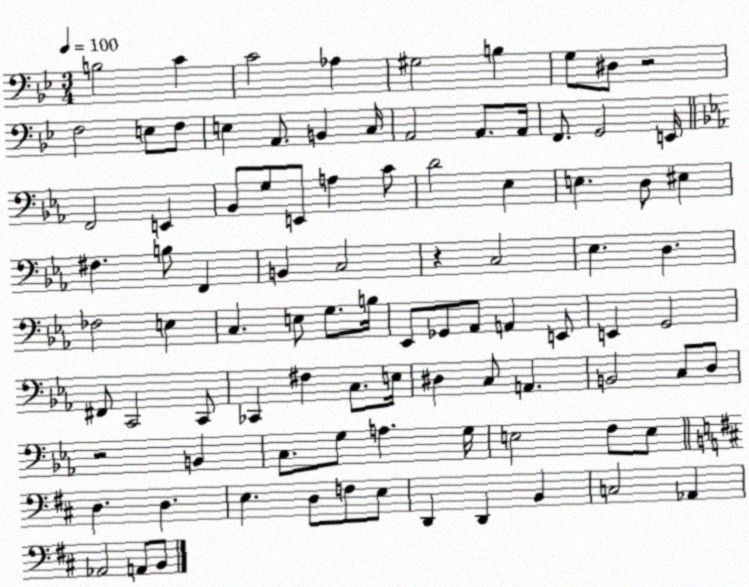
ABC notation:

X:1
T:
M:3/4
L:1/8
Q:1/4=100
K:Bb clef=bass
=B,4 C2 | C4 _A,2 | ^G,4 =B,2 | G, ^D, z4 |
F,4 =E, F, | =E,2 A,,3/2 =B,,2 C,/2 | A,,4 A,,3/2 A,,/2 | F,,3/2 G,,4 =E,,/2 ||
K:Eb clef=bass
F,,4 =E,,2 | B,, G, =E,, =A,2 C | D4 E,2 | =E,3 D, ^E,2 |
^F,3 =B, =F,,2 | =B,,2 C,4 | z2 C,4 | E,3 D,3 |
_F,4 =E,2 | C,3 =E, G,3/2 =B,/2 | E,, _G,, A,, =A,,2 =E,, | =E,,2 G,,4 |
^F,, C,,4 C,, | _C,,2 ^F,2 =C,3/2 =E,/2 | ^D,2 C, =A,,3 | =B,,4 C, D, |
z4 =B,,2 | C,3/2 G, =A,3 G,/2 | =E,4 F, =E, ||
K:D clef=bass
D,3 D,3 | E,3 D, =F, E, | D,,2 D,,2 B,,2 | =C,4 _A,,2 |
_A,,4 =A,, B,, |]